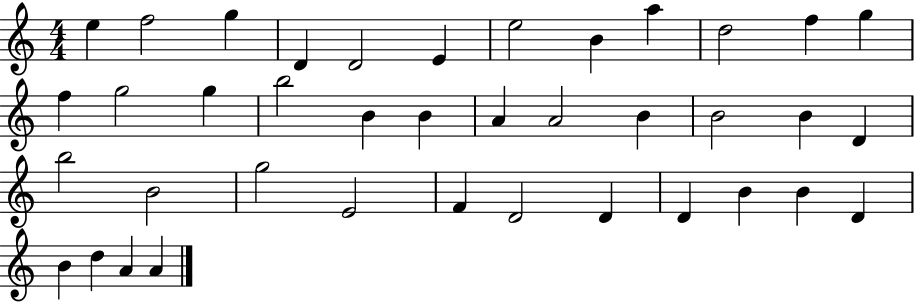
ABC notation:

X:1
T:
M:4/4
L:1/8
K:C
e2 f4 g2 | D2 D4 E2 | e4 B2 a2 | d4 f2 g2 |
f2 g4 g2 | b4 B2 B2 | A2 A4 B2 | B4 B2 D2 |
b4 B4 | g4 E4 | F2 D4 D2 | D2 B2 B2 D2 |
B2 d2 A2 A2 |]